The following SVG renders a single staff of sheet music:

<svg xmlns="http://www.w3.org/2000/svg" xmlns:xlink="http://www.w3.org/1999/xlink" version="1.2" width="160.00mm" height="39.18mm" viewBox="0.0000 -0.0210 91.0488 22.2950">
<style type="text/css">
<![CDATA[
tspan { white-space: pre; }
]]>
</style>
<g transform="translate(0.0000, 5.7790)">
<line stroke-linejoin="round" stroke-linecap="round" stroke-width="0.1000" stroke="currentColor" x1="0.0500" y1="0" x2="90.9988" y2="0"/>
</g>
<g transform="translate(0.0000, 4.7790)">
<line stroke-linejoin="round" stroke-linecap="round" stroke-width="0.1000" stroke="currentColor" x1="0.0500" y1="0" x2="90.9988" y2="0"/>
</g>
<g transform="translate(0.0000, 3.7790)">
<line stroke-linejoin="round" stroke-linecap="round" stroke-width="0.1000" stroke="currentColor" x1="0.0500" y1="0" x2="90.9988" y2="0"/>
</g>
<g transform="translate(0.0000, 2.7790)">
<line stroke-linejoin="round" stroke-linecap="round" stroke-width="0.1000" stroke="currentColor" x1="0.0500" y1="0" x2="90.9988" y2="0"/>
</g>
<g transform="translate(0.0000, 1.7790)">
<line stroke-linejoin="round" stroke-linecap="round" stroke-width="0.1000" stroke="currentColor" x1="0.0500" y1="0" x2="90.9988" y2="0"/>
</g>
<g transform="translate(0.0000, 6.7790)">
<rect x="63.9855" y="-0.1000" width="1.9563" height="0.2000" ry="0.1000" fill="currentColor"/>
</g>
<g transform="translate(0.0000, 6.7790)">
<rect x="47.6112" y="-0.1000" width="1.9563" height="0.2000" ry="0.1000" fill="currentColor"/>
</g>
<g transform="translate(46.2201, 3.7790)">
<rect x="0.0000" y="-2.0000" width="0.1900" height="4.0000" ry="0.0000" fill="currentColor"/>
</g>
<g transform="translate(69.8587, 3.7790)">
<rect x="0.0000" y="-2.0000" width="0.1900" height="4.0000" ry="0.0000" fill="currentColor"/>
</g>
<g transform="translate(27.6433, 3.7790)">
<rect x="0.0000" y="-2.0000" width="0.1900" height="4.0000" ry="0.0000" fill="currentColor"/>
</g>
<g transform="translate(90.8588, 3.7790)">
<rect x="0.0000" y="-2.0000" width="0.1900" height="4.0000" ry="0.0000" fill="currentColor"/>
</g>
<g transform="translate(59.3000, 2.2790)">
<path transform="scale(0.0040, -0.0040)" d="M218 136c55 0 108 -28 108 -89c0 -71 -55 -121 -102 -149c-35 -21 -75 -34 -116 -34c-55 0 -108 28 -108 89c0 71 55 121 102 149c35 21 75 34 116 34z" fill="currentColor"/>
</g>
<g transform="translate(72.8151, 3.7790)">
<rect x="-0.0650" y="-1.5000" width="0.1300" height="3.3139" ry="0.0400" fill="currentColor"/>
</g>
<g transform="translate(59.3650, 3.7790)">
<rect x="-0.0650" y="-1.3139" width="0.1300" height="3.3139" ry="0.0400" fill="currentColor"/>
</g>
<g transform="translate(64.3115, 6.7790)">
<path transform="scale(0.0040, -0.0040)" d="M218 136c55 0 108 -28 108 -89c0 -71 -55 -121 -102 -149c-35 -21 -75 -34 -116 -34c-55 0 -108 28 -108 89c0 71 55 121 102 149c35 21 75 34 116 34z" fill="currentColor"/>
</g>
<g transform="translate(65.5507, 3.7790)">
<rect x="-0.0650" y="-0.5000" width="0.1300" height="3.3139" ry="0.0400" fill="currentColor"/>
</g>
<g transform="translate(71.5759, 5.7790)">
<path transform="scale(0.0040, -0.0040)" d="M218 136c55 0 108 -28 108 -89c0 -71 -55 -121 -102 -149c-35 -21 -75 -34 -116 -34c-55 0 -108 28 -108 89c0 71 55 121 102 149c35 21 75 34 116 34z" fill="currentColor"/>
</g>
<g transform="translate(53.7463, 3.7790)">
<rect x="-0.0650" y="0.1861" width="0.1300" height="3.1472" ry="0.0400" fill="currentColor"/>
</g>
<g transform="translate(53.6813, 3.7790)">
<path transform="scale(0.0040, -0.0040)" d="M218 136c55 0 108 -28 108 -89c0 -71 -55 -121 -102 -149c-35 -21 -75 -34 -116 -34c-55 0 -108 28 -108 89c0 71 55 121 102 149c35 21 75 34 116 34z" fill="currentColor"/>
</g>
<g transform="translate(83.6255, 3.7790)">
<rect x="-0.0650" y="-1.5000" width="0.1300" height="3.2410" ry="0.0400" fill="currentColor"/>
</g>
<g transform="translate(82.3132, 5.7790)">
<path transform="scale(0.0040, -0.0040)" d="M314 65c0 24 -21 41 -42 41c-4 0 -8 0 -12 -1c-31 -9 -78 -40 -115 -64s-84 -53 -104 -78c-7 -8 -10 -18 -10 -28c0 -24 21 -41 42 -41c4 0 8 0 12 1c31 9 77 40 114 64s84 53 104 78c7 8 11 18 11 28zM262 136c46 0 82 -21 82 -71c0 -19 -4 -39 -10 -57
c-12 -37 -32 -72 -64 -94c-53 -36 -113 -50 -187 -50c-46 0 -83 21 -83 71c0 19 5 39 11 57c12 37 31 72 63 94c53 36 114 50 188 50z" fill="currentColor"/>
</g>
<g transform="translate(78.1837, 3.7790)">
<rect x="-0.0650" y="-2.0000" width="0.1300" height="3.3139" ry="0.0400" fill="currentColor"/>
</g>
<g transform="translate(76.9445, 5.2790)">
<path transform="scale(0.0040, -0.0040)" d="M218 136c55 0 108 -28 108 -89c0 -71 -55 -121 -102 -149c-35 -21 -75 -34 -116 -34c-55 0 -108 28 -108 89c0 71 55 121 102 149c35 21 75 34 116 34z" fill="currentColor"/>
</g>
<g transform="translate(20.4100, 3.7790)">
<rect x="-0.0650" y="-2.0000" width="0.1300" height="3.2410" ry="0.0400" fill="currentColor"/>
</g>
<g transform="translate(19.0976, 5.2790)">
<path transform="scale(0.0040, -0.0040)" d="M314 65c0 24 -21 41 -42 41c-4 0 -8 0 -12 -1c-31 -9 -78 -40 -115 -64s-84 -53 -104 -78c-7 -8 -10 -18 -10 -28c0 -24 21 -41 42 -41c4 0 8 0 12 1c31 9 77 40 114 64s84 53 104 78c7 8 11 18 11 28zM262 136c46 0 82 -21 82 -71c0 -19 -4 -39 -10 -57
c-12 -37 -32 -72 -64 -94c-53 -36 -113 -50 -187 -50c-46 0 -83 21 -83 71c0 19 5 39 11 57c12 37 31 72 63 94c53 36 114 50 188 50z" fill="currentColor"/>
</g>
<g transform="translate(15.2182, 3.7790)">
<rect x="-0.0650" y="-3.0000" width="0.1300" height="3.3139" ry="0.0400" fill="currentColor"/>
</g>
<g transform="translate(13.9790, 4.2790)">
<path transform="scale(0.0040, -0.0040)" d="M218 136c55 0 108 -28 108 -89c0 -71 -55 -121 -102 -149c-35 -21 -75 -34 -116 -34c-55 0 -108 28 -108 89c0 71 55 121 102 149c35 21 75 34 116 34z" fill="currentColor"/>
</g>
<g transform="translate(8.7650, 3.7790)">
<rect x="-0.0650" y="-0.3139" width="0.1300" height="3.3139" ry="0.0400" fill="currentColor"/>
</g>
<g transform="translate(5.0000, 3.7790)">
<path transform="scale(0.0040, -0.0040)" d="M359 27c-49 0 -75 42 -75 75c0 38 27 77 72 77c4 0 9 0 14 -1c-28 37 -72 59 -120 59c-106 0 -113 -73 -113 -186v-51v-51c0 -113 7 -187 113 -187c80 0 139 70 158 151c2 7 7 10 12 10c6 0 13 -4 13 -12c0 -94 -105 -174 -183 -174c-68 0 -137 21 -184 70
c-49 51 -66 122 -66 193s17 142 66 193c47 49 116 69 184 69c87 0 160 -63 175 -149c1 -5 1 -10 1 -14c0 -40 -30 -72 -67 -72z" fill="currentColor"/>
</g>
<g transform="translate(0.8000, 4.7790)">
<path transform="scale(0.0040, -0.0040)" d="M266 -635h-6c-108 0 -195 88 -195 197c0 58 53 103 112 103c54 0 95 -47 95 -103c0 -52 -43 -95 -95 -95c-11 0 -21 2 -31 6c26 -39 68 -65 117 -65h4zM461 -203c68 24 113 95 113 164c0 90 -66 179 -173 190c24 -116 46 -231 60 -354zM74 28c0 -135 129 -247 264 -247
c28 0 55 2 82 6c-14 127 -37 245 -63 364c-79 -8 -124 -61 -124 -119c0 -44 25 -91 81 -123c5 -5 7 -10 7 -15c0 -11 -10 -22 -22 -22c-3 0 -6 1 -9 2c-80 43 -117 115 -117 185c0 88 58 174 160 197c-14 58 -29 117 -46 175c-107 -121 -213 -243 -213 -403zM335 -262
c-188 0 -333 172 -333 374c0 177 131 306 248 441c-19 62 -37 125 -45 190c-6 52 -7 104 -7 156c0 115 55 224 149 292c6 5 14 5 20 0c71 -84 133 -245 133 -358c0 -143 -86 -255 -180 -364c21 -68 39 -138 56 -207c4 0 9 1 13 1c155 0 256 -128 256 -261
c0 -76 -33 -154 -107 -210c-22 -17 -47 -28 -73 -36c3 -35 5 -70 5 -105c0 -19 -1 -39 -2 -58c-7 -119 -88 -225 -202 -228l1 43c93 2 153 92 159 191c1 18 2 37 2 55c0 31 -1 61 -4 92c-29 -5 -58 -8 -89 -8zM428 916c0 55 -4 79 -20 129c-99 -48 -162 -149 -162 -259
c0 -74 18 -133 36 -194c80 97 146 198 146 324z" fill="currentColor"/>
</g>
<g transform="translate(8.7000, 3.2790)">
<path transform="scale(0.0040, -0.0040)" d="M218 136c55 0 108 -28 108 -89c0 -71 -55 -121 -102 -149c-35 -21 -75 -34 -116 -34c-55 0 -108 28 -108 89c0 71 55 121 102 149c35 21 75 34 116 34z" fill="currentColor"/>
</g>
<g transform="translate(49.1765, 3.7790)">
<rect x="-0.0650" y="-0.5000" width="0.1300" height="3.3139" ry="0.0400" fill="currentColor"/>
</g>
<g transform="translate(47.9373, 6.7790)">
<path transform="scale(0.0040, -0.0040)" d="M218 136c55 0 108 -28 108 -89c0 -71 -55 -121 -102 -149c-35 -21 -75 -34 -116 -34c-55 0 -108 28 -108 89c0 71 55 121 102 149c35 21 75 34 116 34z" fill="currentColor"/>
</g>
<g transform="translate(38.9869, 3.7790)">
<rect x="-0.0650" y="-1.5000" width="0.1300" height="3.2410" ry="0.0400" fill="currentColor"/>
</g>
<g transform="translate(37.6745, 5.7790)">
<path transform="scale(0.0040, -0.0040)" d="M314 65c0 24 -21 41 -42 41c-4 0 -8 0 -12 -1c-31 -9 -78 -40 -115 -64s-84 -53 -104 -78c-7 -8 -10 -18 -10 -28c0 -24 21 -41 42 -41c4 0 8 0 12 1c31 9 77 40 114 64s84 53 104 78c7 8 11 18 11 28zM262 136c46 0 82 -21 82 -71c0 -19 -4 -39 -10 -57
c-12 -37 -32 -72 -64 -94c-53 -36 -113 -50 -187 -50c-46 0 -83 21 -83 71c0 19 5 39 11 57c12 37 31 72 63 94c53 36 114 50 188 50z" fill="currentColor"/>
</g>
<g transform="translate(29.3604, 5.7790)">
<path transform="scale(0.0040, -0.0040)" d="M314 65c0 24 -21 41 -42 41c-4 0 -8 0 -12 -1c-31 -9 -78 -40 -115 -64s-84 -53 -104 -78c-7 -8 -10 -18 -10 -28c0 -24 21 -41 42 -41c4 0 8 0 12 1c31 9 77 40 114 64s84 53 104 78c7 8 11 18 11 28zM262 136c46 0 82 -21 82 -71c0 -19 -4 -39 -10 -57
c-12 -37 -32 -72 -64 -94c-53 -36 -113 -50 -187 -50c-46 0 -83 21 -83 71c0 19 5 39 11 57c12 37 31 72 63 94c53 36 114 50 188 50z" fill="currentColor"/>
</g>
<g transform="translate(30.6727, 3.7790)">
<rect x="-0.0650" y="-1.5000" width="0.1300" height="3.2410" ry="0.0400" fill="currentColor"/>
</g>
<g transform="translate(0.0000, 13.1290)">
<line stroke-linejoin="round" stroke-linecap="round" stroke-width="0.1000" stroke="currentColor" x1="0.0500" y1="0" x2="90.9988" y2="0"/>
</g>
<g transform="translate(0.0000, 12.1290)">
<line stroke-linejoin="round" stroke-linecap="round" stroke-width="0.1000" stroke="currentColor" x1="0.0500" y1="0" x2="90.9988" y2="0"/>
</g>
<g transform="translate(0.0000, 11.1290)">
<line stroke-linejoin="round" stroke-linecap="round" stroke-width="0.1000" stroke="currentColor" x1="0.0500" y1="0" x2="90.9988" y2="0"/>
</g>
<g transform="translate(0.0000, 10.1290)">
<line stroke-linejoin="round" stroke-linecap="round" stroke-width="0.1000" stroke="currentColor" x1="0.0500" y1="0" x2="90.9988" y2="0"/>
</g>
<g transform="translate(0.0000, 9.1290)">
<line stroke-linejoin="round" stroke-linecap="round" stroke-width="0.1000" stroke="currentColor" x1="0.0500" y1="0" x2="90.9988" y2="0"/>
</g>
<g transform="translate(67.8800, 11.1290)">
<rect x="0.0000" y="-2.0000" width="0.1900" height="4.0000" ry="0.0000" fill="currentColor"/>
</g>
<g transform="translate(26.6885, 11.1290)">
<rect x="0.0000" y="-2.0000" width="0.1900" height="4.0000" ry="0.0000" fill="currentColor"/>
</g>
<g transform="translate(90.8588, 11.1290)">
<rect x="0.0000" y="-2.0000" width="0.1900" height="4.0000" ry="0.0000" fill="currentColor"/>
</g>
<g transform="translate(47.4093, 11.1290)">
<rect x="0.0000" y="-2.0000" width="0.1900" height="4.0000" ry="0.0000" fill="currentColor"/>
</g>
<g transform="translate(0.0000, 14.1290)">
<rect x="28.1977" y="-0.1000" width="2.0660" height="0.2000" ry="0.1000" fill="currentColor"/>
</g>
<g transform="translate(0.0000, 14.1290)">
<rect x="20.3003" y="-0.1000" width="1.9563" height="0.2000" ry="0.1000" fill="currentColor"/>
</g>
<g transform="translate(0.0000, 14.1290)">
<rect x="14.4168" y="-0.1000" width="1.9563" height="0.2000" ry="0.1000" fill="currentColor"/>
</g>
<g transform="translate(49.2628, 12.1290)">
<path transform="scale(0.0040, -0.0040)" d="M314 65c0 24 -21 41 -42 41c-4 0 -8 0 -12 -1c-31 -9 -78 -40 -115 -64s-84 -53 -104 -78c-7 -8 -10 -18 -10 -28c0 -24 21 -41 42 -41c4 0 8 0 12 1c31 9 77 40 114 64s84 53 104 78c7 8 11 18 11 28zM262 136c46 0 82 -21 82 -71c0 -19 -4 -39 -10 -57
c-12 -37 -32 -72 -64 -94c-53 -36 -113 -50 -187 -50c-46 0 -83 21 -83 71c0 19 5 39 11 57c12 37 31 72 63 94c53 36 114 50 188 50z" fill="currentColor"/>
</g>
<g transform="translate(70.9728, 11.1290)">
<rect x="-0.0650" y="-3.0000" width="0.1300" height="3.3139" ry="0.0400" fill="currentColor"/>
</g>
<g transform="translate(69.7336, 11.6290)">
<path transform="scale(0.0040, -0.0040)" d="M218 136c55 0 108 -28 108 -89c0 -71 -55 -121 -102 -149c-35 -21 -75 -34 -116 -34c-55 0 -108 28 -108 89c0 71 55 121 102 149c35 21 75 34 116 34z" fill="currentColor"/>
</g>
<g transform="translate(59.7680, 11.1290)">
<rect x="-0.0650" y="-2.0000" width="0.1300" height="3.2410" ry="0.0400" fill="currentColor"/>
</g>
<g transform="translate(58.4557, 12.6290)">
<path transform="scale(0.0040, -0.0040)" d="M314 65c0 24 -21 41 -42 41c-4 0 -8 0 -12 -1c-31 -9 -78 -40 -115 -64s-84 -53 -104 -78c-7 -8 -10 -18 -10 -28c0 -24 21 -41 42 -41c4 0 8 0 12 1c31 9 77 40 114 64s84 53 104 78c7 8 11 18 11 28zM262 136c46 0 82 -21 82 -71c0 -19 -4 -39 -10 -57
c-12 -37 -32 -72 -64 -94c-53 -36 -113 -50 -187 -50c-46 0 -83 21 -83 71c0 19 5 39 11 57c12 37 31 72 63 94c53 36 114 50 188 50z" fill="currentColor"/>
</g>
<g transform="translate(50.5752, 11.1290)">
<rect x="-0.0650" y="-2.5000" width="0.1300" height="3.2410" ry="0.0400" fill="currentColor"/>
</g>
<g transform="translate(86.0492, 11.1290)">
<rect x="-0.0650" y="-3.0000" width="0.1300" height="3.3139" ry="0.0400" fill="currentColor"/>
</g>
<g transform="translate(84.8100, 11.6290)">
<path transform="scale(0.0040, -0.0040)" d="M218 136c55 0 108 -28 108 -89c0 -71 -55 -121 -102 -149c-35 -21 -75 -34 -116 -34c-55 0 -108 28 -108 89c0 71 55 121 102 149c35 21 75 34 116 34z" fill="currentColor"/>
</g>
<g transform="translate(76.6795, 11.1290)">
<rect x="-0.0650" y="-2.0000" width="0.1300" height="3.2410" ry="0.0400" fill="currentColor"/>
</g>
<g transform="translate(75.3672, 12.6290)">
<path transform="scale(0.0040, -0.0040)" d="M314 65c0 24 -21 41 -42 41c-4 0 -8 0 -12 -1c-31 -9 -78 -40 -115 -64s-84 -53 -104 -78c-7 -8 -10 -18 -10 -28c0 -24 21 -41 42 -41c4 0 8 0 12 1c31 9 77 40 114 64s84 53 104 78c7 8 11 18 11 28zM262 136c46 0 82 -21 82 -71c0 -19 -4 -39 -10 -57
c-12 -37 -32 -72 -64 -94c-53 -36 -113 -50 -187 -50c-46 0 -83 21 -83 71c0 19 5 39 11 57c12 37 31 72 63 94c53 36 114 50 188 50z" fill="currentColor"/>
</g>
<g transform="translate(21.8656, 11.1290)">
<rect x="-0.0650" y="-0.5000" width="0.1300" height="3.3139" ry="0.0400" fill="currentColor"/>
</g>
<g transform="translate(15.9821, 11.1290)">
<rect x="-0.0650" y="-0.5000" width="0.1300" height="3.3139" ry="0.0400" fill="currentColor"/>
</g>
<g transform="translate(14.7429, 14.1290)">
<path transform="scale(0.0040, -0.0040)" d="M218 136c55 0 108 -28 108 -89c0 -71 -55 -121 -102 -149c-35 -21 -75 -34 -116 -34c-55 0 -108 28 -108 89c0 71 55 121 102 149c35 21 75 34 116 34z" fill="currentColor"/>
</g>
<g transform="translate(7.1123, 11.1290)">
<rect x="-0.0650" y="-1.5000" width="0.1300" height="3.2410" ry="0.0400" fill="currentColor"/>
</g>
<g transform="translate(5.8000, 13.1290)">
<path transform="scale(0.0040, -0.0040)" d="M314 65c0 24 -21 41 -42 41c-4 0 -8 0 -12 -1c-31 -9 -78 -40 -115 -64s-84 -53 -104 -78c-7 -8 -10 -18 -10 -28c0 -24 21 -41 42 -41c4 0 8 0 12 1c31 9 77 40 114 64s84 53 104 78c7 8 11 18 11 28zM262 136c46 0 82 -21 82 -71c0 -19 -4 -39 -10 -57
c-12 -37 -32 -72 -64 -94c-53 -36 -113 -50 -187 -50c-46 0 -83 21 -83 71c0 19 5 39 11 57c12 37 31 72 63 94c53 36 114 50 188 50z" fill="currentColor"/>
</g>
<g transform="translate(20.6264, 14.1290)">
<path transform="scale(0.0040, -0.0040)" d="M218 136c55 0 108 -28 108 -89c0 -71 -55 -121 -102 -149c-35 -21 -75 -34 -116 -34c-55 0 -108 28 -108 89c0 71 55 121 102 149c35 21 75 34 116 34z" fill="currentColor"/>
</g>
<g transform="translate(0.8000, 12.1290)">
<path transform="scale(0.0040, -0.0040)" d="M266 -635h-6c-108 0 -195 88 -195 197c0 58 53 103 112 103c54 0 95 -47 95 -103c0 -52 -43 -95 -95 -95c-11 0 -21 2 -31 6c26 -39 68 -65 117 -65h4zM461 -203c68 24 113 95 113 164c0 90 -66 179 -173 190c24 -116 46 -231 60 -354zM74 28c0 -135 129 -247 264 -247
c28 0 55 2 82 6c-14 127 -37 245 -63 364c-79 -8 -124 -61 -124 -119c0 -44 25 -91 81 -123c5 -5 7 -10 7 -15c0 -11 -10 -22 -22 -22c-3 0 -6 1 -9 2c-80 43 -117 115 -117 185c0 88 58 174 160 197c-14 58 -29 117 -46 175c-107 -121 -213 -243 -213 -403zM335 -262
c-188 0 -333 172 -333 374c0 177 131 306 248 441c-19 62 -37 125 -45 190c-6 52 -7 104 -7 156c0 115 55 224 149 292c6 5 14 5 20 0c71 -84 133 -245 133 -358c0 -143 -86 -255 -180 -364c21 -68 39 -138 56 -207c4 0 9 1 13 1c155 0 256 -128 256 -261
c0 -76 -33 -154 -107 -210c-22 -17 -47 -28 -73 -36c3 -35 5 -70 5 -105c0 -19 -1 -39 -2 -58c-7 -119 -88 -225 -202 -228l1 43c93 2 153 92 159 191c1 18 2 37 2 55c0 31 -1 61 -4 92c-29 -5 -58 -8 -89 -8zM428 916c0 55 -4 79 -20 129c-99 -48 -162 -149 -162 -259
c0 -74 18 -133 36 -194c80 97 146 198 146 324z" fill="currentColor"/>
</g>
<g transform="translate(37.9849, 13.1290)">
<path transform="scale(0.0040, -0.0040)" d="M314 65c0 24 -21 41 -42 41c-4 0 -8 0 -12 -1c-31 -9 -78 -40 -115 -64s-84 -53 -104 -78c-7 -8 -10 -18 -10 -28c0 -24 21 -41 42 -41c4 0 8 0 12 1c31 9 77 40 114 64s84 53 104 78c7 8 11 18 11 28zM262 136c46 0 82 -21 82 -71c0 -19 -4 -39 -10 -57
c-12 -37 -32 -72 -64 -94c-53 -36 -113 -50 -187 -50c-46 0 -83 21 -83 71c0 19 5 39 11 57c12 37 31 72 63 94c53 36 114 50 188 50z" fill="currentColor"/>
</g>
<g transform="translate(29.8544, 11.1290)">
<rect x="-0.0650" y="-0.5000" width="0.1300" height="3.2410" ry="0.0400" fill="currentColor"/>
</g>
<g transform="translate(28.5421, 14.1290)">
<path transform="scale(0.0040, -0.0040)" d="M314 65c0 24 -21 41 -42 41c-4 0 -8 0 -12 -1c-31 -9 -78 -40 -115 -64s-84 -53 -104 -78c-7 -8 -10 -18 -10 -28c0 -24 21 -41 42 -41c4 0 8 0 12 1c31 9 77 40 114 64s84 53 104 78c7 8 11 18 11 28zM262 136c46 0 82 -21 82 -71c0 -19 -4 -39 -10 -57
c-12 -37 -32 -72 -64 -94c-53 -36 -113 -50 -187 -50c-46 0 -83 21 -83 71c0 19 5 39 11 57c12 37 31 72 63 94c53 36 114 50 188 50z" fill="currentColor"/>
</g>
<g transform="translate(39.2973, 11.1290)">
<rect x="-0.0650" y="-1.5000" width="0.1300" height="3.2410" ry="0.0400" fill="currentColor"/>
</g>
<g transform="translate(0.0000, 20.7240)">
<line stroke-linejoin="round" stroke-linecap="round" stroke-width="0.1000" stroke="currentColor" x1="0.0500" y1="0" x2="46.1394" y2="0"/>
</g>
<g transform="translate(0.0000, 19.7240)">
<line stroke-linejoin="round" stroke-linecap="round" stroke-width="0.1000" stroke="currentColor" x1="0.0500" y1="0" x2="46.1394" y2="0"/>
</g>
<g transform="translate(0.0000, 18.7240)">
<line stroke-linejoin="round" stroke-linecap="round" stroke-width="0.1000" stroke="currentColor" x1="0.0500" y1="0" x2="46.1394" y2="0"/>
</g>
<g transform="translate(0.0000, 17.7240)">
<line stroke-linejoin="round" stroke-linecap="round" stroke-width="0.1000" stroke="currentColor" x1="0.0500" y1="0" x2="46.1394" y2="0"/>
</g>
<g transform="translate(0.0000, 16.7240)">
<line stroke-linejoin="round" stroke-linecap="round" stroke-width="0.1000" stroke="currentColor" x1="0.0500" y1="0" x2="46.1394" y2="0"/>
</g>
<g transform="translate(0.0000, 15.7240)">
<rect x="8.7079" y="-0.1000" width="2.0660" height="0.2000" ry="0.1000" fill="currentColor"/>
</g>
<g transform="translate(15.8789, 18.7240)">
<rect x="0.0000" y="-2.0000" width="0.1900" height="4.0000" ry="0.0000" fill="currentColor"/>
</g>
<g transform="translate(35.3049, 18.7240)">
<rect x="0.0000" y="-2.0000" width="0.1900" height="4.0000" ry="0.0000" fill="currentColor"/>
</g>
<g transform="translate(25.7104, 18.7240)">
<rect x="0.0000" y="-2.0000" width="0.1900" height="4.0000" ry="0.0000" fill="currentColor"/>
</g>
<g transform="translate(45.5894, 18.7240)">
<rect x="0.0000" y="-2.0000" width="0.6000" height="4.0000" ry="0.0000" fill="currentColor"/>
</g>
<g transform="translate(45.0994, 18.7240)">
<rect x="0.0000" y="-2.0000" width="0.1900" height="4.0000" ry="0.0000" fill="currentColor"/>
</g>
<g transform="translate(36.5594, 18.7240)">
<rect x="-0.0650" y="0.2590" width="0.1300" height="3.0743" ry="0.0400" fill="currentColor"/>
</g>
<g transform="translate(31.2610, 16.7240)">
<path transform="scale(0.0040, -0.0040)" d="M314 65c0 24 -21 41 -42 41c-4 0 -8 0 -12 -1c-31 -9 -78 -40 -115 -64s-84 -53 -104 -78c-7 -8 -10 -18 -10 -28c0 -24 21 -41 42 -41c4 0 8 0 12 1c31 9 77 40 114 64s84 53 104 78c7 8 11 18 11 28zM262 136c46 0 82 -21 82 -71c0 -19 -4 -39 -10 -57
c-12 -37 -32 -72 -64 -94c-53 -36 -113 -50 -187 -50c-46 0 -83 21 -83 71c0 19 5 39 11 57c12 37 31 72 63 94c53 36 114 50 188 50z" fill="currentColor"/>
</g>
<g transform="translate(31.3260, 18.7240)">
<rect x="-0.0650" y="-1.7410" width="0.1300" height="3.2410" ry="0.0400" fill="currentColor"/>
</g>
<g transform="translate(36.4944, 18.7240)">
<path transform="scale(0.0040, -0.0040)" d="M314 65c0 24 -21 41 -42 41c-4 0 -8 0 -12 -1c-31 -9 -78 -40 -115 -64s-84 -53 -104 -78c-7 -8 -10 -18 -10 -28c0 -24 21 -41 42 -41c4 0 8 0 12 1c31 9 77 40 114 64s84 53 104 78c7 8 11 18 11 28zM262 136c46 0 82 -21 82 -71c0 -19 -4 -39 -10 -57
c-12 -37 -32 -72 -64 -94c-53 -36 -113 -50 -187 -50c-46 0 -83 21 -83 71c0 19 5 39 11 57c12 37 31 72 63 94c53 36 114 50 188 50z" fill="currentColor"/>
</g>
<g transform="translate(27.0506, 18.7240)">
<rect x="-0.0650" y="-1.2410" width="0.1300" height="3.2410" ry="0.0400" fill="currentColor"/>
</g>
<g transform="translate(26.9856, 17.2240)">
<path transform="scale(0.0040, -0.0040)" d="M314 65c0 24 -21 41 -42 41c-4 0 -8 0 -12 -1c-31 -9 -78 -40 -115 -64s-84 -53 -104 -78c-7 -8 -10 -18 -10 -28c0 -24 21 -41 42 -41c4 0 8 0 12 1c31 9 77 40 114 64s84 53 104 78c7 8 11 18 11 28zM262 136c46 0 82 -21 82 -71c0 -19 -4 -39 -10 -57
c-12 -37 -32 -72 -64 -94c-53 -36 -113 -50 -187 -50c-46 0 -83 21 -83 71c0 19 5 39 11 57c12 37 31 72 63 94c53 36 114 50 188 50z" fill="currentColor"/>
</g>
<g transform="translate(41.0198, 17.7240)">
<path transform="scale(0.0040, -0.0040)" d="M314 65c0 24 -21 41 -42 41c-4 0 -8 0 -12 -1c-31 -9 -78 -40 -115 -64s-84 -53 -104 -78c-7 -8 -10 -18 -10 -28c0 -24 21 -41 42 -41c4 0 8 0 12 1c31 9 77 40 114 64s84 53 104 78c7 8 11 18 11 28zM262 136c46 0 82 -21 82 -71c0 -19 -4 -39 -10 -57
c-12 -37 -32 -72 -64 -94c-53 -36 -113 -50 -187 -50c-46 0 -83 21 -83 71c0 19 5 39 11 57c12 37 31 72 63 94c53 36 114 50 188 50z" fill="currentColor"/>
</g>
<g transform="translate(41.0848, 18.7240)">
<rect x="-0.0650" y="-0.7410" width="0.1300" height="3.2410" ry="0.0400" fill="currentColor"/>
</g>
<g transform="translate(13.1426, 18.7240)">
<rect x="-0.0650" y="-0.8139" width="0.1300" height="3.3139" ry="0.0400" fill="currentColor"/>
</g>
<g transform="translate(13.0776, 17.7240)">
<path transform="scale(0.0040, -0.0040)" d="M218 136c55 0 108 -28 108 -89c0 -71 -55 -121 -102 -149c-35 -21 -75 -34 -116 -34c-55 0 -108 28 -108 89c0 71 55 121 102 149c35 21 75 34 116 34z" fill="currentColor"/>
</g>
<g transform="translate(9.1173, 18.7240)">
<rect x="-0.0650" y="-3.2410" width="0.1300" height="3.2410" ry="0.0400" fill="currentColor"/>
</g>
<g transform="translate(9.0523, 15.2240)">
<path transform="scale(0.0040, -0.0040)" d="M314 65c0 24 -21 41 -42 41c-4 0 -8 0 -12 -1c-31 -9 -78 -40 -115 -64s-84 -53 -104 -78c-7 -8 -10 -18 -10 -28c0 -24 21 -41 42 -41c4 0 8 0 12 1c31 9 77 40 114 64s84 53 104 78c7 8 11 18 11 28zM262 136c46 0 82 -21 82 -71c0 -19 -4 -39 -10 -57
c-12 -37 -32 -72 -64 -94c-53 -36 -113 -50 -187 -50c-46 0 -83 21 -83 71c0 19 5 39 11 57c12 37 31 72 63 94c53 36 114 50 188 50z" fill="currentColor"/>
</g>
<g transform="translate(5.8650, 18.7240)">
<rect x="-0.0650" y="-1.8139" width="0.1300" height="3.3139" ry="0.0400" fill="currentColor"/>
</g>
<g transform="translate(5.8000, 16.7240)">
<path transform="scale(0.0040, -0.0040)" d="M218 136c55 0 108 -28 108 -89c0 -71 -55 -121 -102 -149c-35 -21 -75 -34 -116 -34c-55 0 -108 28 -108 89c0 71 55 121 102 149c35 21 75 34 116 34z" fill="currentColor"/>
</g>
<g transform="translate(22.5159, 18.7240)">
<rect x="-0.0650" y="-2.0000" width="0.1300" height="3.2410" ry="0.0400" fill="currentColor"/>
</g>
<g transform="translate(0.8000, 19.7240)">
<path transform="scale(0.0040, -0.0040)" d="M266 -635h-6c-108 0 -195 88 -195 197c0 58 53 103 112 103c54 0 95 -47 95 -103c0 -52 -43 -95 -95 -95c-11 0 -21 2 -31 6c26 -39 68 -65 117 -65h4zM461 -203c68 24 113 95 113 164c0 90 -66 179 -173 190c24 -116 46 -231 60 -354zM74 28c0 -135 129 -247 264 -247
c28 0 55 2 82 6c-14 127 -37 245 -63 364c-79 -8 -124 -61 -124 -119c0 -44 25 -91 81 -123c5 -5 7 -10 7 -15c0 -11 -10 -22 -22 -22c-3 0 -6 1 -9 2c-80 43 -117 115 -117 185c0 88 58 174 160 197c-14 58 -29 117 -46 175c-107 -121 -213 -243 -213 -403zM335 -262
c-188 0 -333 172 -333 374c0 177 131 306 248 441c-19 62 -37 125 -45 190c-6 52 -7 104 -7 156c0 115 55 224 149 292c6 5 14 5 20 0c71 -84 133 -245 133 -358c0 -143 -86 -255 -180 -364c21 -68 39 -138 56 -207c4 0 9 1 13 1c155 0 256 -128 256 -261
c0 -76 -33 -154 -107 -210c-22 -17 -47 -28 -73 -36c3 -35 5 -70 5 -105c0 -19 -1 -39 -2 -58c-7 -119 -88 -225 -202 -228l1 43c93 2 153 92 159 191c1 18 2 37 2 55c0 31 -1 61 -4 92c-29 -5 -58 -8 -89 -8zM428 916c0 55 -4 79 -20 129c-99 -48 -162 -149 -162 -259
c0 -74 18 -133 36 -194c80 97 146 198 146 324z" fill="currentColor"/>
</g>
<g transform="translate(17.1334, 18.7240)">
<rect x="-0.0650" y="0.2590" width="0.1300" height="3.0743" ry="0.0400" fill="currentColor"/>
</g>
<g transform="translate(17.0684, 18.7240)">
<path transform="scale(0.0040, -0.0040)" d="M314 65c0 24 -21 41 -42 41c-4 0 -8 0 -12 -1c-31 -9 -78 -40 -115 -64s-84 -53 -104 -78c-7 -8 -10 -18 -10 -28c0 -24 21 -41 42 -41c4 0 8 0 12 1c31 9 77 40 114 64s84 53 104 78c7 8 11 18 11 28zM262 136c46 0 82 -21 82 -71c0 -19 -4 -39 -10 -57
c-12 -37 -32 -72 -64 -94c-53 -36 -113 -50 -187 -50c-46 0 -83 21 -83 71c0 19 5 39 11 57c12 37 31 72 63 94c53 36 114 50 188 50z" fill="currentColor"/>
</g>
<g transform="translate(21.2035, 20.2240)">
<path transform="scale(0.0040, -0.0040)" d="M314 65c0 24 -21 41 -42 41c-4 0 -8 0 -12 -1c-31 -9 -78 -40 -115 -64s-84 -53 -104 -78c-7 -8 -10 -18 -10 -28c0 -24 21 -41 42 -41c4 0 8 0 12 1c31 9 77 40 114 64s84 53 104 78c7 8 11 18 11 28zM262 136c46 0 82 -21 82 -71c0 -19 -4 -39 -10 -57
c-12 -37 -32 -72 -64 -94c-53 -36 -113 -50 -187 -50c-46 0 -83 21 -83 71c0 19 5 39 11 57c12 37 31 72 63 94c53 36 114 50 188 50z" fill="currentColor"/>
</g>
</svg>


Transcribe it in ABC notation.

X:1
T:
M:C
L:1/8
K:C
c2 A2 F4 | E4 E4 | C2 B2 e2 C2 | E2 F2 E4 |
E4 C2 C2 | C4 E4 | G4 F4 | A2 F4 A2 |
f2 b4 d2 | B4 F4 | e4 f4 | B4 d4 |]